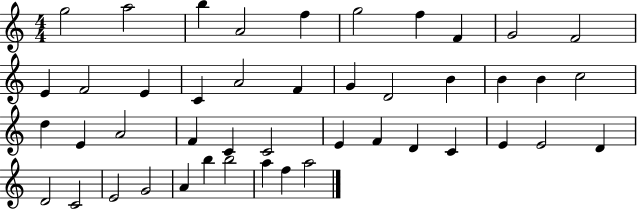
X:1
T:
M:4/4
L:1/8
K:C
g4 a4 | b2 A4 f2 | g4 f2 F2 | G4 F4 |
E2 F4 E2 | C2 A4 F2 | G2 D4 B2 | B2 B2 c4 |
d2 E2 A4 | F2 C2 C4 | E2 F2 D2 C2 | E2 E4 D2 |
D4 C4 | E4 G4 | A2 b2 b4 | a2 f2 a4 |]